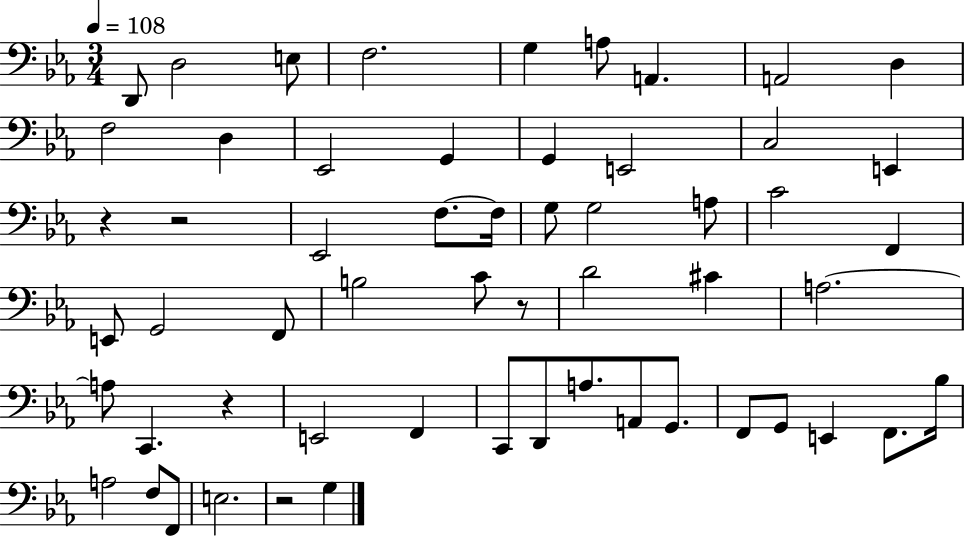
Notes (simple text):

D2/e D3/h E3/e F3/h. G3/q A3/e A2/q. A2/h D3/q F3/h D3/q Eb2/h G2/q G2/q E2/h C3/h E2/q R/q R/h Eb2/h F3/e. F3/s G3/e G3/h A3/e C4/h F2/q E2/e G2/h F2/e B3/h C4/e R/e D4/h C#4/q A3/h. A3/e C2/q. R/q E2/h F2/q C2/e D2/e A3/e. A2/e G2/e. F2/e G2/e E2/q F2/e. Bb3/s A3/h F3/e F2/e E3/h. R/h G3/q